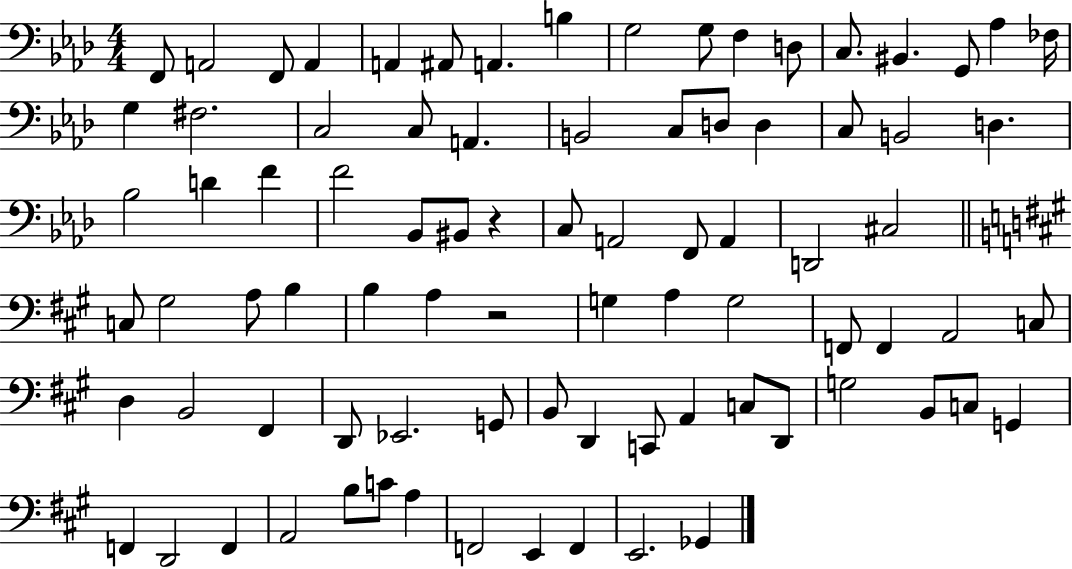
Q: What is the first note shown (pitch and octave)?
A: F2